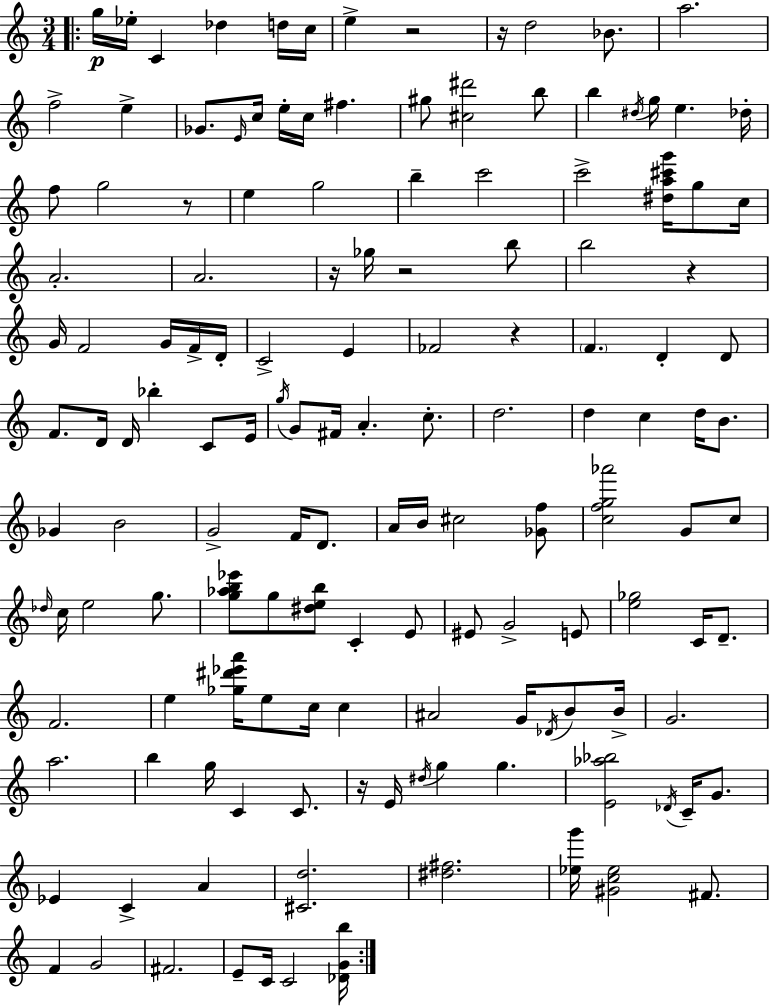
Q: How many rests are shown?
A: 8